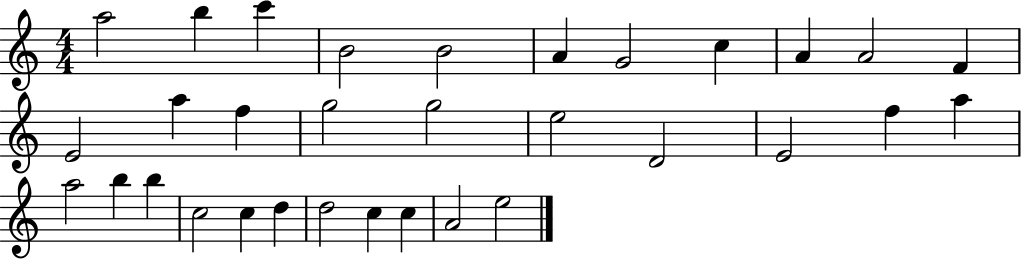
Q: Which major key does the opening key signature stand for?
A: C major